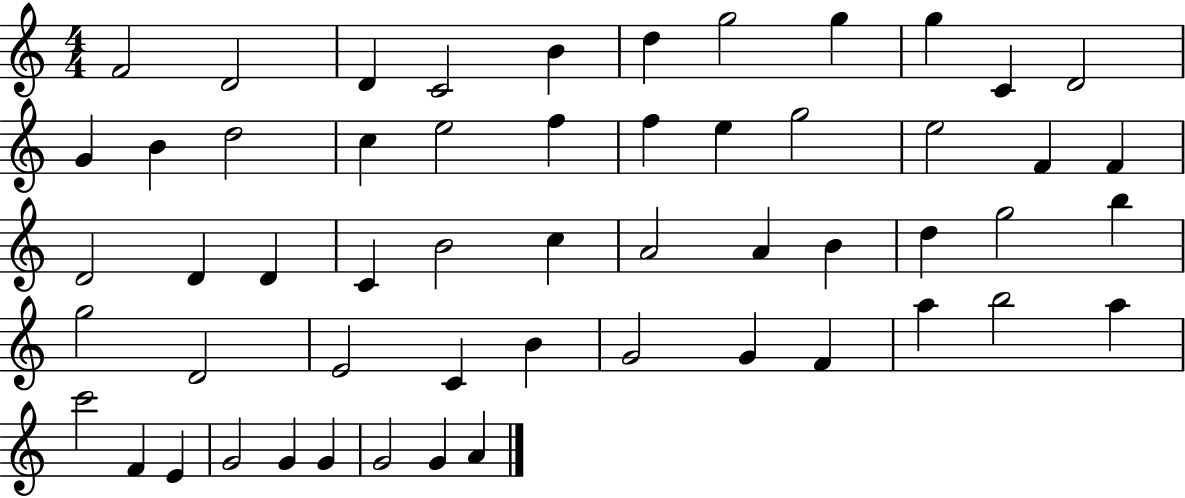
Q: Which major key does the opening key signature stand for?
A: C major